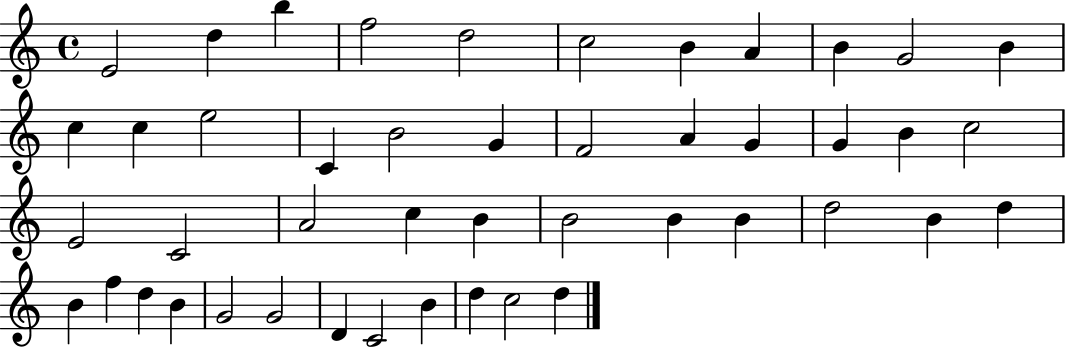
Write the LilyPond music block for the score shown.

{
  \clef treble
  \time 4/4
  \defaultTimeSignature
  \key c \major
  e'2 d''4 b''4 | f''2 d''2 | c''2 b'4 a'4 | b'4 g'2 b'4 | \break c''4 c''4 e''2 | c'4 b'2 g'4 | f'2 a'4 g'4 | g'4 b'4 c''2 | \break e'2 c'2 | a'2 c''4 b'4 | b'2 b'4 b'4 | d''2 b'4 d''4 | \break b'4 f''4 d''4 b'4 | g'2 g'2 | d'4 c'2 b'4 | d''4 c''2 d''4 | \break \bar "|."
}